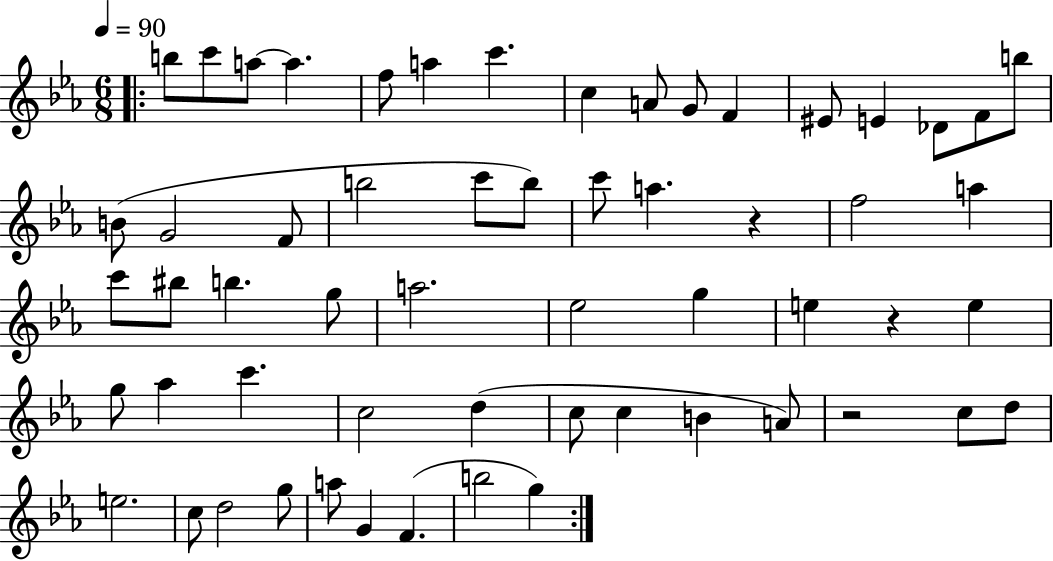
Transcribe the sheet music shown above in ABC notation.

X:1
T:
M:6/8
L:1/8
Q:1/4=90
K:Eb
|: =b c' =a- =a3 | f =a2 c'3 | c2 =A G F2 | ^E =E2 _D F =b |
(=B G4 F | =b4 c' =b) | c' =a3 z2 | f4 =a2 |
c' ^b =b3 g | =a6 | e4 g2 | =e2 z2 =e2 |
g a2 c'3 | c4 (d2 | c c2 =B2 =A) | z4 c d |
=e6 | c d4 g | =a G2 (F3 | =b4 g2) :|